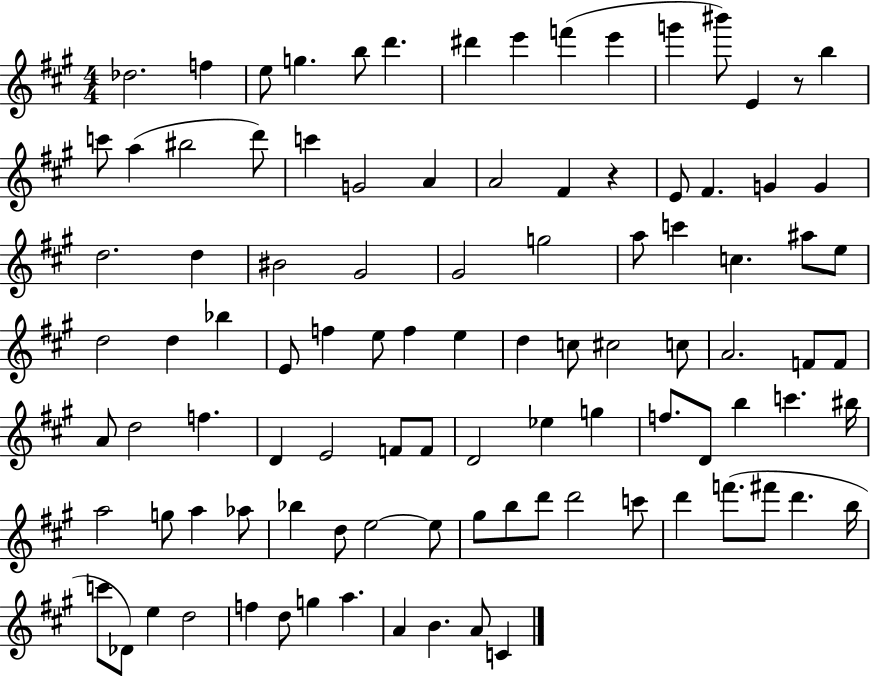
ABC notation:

X:1
T:
M:4/4
L:1/8
K:A
_d6 =f2 | e =g3 b d'3 | ^d'2 e'2 (=f'2 e'2 | =g'2 ^b') E2 z =b2 |
=c' (a2 ^b4 d') | =c'2 =G4 A2 | A4 F2 z2 | E F3 =G2 =G2 |
d6 d2 | ^B4 G4 | G4 =g4 | a =c'2 =c3 ^a e |
d4 d2 _b2 | E =f2 e =f2 e2 | d2 =c ^c4 =c | A6 =F =F |
A d4 =f3 | D2 E4 =F =F | D4 _e2 =g2 | =f3/2 D b2 =c'3 ^b/2 |
a4 =g a2 _a | _b2 d e4- e | g b d' d'4 =c' | d'2 (=f'3/2 ^f' d'3 b/2 |
=c' _D) e2 =d4 | =f2 d =g2 a3 | A2 B3 A =C2 |]